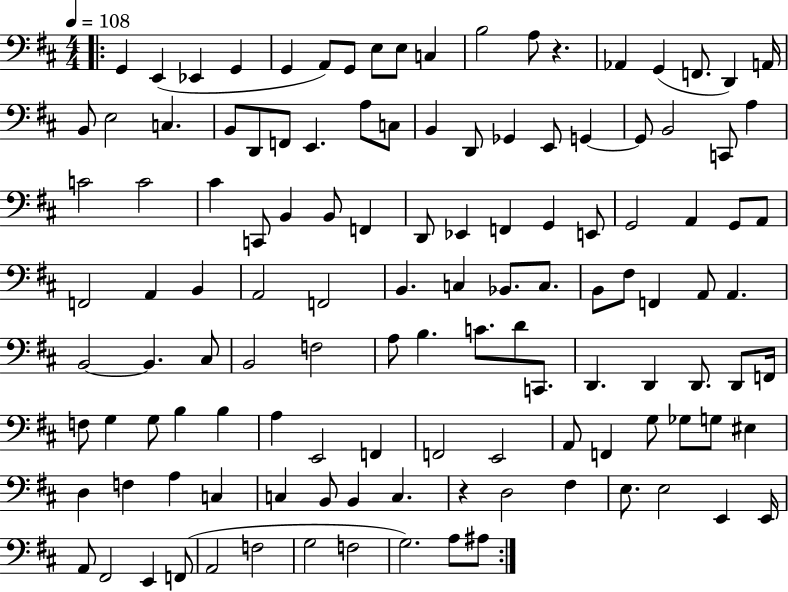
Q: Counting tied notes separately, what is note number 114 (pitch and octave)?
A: F2